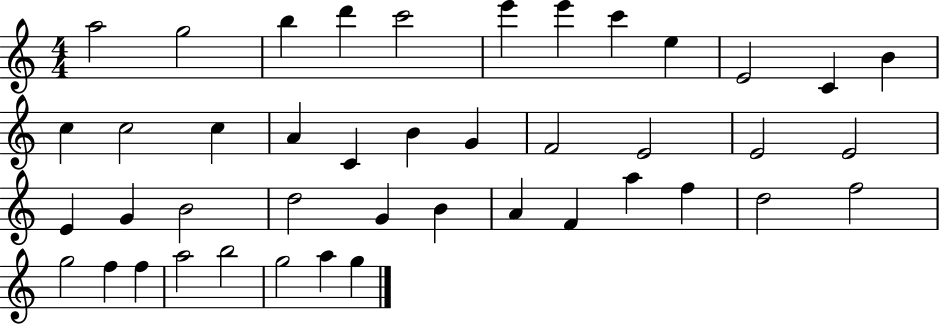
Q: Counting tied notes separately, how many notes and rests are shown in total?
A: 43